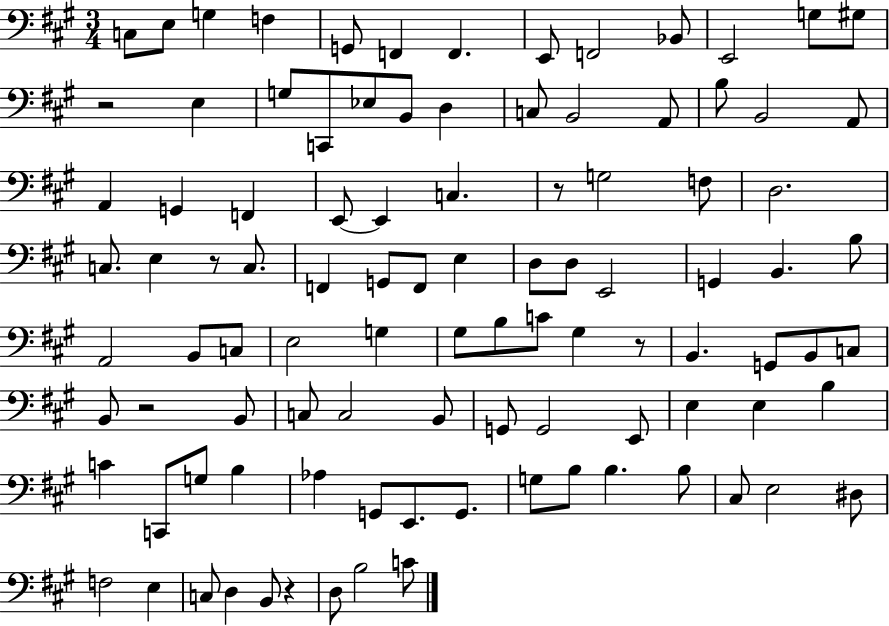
X:1
T:
M:3/4
L:1/8
K:A clef=bass
=C, E, =G,2 =F,2 | =G,, =F,,2 =F,,3 | E,, =F,,4 _B,, | E,,4 =G, ^G, |
z4 E,2 | =G, =C,, _E, B,, D,2 | =C, B,,4 A,, | B, B,,4 A,, |
A,,2 =G,,2 =F,,2 | E,,- E,,2 =C,3 | z =G,4 =F, | D,6 |
=C,3/2 E,2 z =C,3/2 | =F,,2 =G,, =F,, E,2 | D, D, E,,4 | =G,,2 B,,3 B, |
A,,4 B,, =C, | E,4 =G,2 | G, B, =C G,2 z | B,,3 =G,, B,, =C, |
B,, z4 B,, | =C, =C,4 B,, | =G,, =G,,4 E,, | E,2 E,2 B,2 |
=C2 =C,, =G, B,2 | _A,2 =G,, E,,3/2 =G,,3/2 | =G, B, B,3 B, | C, E,4 ^D, |
=F,4 E,2 | =C, D,2 B,, z2 | D, B,4 =C |]